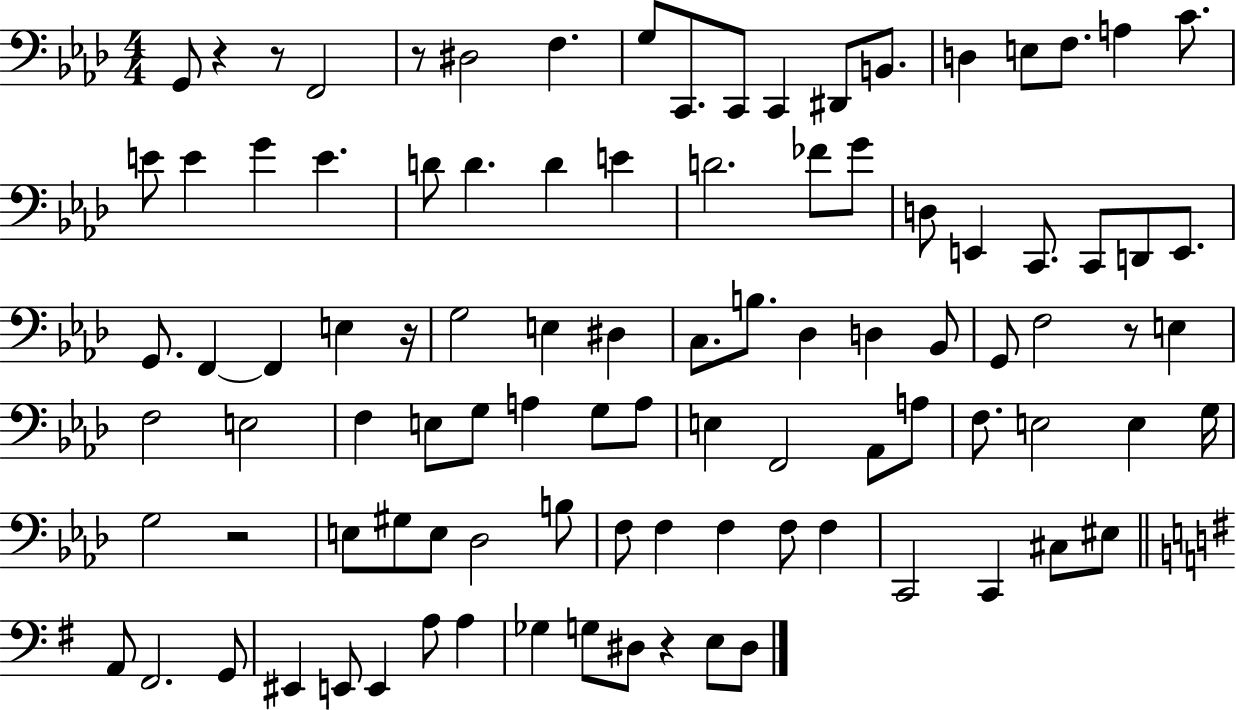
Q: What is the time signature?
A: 4/4